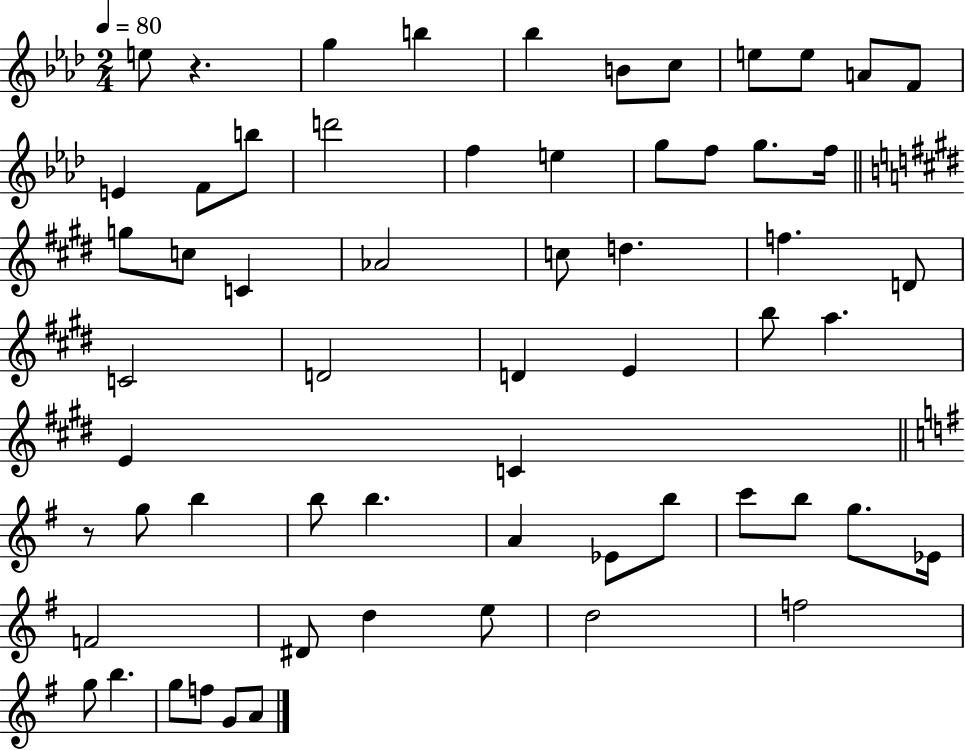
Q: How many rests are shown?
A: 2